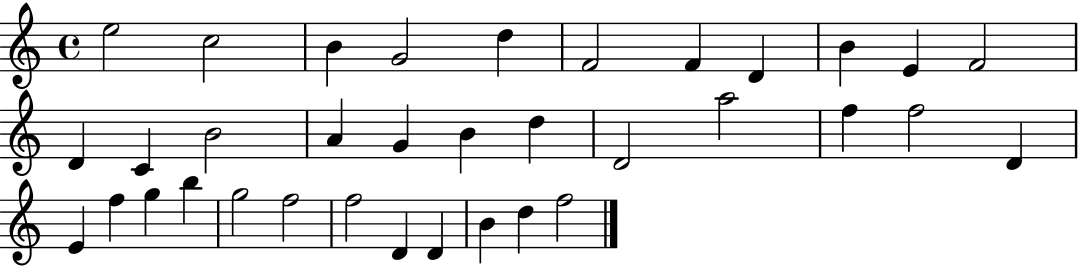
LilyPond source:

{
  \clef treble
  \time 4/4
  \defaultTimeSignature
  \key c \major
  e''2 c''2 | b'4 g'2 d''4 | f'2 f'4 d'4 | b'4 e'4 f'2 | \break d'4 c'4 b'2 | a'4 g'4 b'4 d''4 | d'2 a''2 | f''4 f''2 d'4 | \break e'4 f''4 g''4 b''4 | g''2 f''2 | f''2 d'4 d'4 | b'4 d''4 f''2 | \break \bar "|."
}